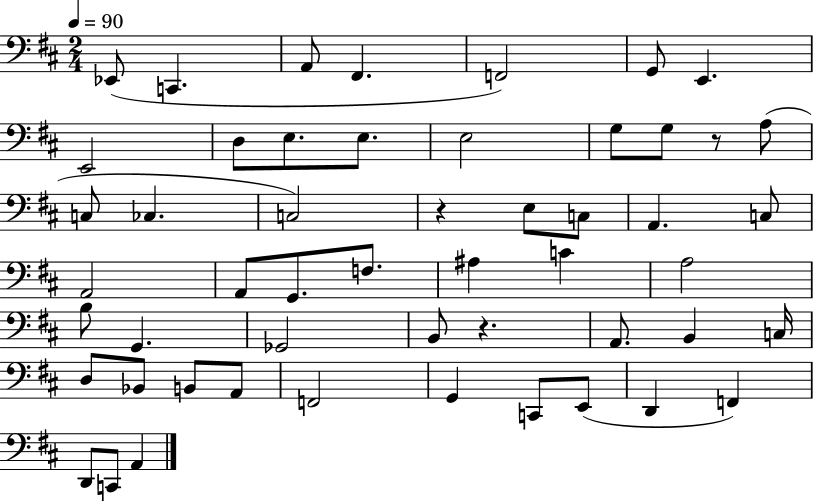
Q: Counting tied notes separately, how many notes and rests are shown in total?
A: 52